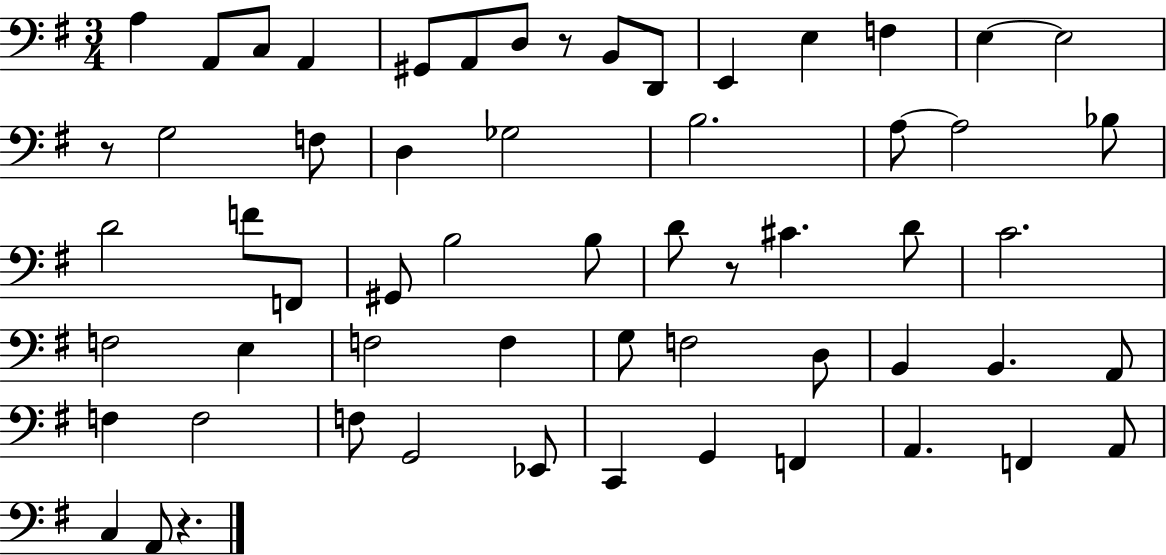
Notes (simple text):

A3/q A2/e C3/e A2/q G#2/e A2/e D3/e R/e B2/e D2/e E2/q E3/q F3/q E3/q E3/h R/e G3/h F3/e D3/q Gb3/h B3/h. A3/e A3/h Bb3/e D4/h F4/e F2/e G#2/e B3/h B3/e D4/e R/e C#4/q. D4/e C4/h. F3/h E3/q F3/h F3/q G3/e F3/h D3/e B2/q B2/q. A2/e F3/q F3/h F3/e G2/h Eb2/e C2/q G2/q F2/q A2/q. F2/q A2/e C3/q A2/e R/q.